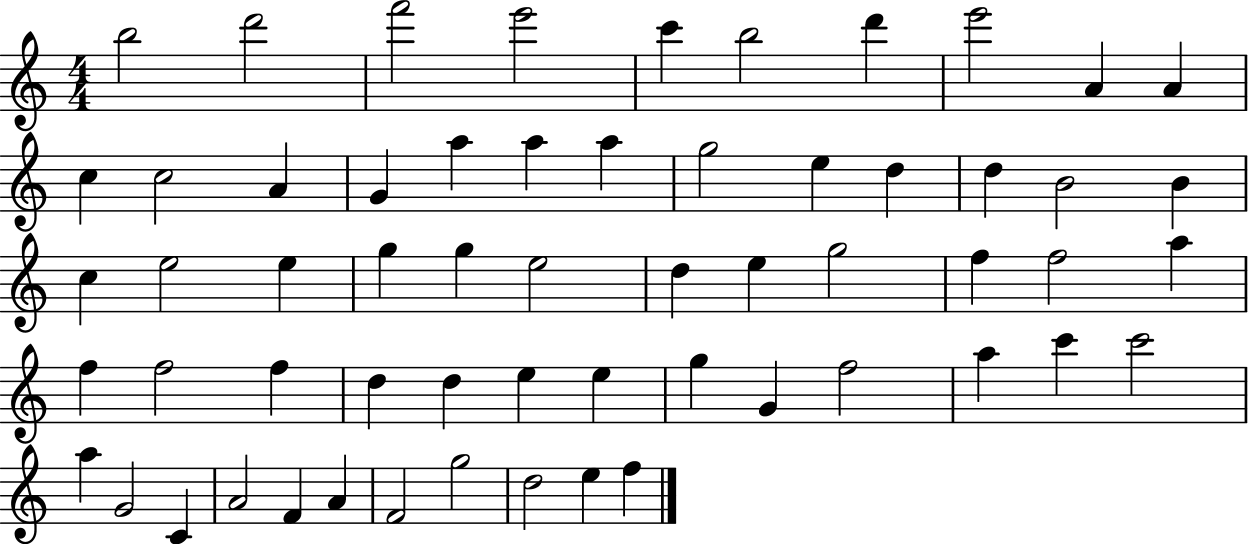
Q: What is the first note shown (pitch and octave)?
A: B5